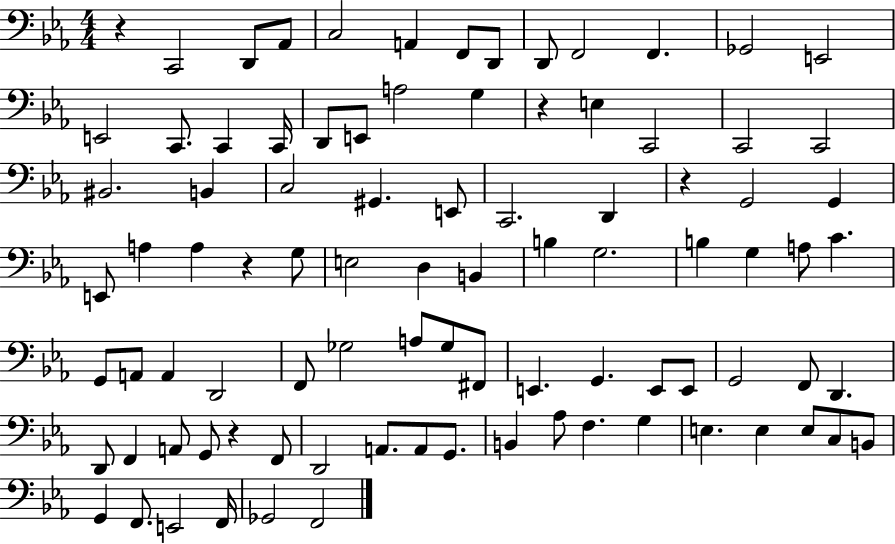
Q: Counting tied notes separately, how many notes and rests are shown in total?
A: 91